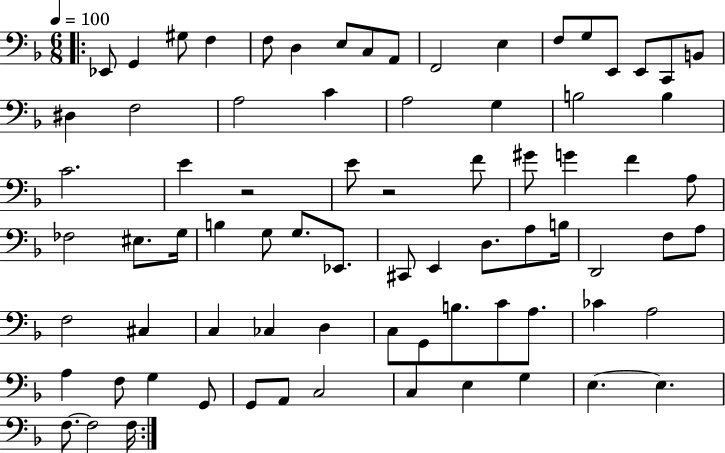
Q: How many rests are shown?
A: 2